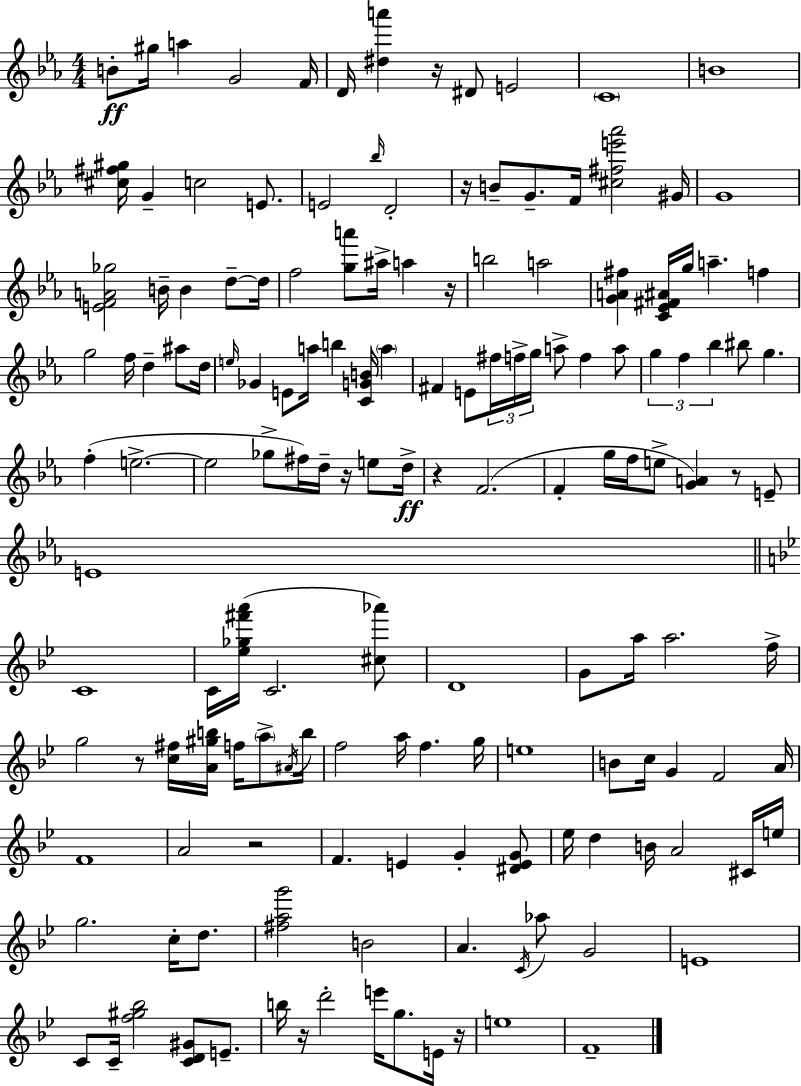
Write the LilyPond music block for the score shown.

{
  \clef treble
  \numericTimeSignature
  \time 4/4
  \key c \minor
  b'8-.\ff gis''16 a''4 g'2 f'16 | d'16 <dis'' a'''>4 r16 dis'8 e'2 | \parenthesize c'1 | b'1 | \break <cis'' fis'' gis''>16 g'4-- c''2 e'8. | e'2 \grace { bes''16 } d'2-. | r16 b'8-- g'8.-- f'16 <cis'' fis'' e''' aes'''>2 gis'16 | g'1 | \break <e' f' a' ges''>2 b'16-- b'4 d''8--~ d''16 | f''2 <g'' a'''>8 ais''16-> a''4 r16 | b''2 a''2 | <g' a' fis''>4 <c' ees' fis' ais'>16 g''16 a''4.-- f''4 | \break g''2 f''16 d''4-- ais''8 d''16 | \grace { e''16 } ges'4 e'8 a''16 b''4 <c' g' b'>16 \parenthesize a''4 | fis'4 e'8 \tuplet 3/2 { fis''16 f''16-> g''16 } a''8-> f''4 a''8 | \tuplet 3/2 { g''4 f''4 bes''4 } bis''8 g''4. | \break f''4-.( e''2.->~ | e''2 ges''8-> fis''16) d''16-- r16 e''8 d''16->\ff | r4 f'2.( | f'4-. g''16 f''16 e''8-> <g' a'>4) r8 e'8-- | \break e'1 | \bar "||" \break \key bes \major c'1 | c'16 <ees'' ges'' fis''' a'''>16( c'2. <cis'' aes'''>8) | d'1 | g'8 a''16 a''2. f''16-> | \break g''2 r8 <c'' fis''>16 <a' gis'' b''>16 f''16 \parenthesize a''8-> \acciaccatura { ais'16 } b''16 | f''2 a''16 f''4. g''16 | e''1 | b'8 c''16 g'4 f'2 a'16 | \break f'1 | a'2 r2 | f'4. e'4 g'4-. <dis' e' g'>8 | ees''16 d''4 b'16 a'2 cis'16 e''16 | \break g''2. c''16-. d''8. | <fis'' a'' g'''>2 b'2 | a'4. \acciaccatura { c'16 } aes''8 g'2 | e'1 | \break c'8 c'16-- <f'' gis'' bes''>2 <c' d' gis'>8 e'8.-- | b''16 r16 d'''2-. e'''16 g''8. e'16 r16 | e''1 | f'1-- | \break \bar "|."
}